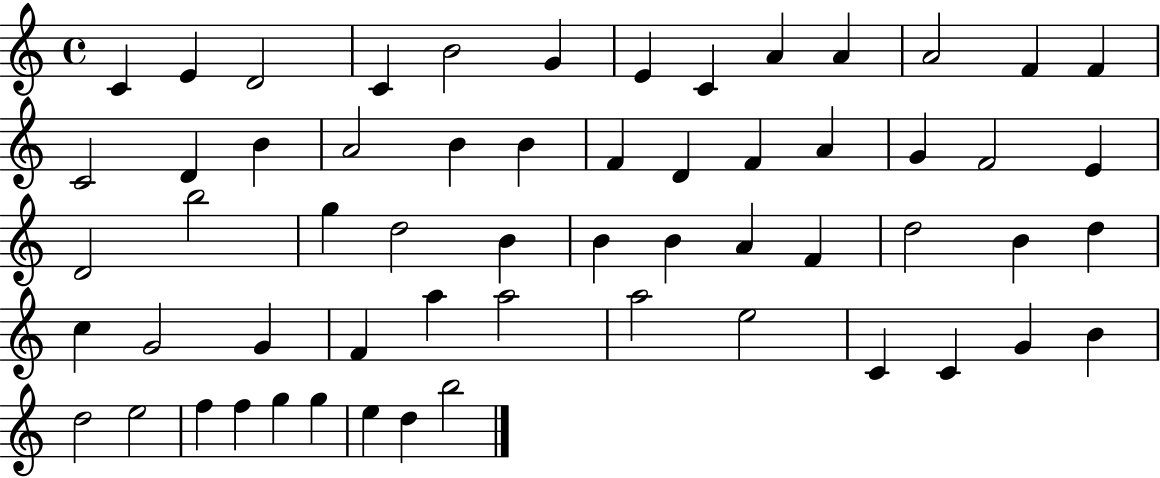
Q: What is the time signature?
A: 4/4